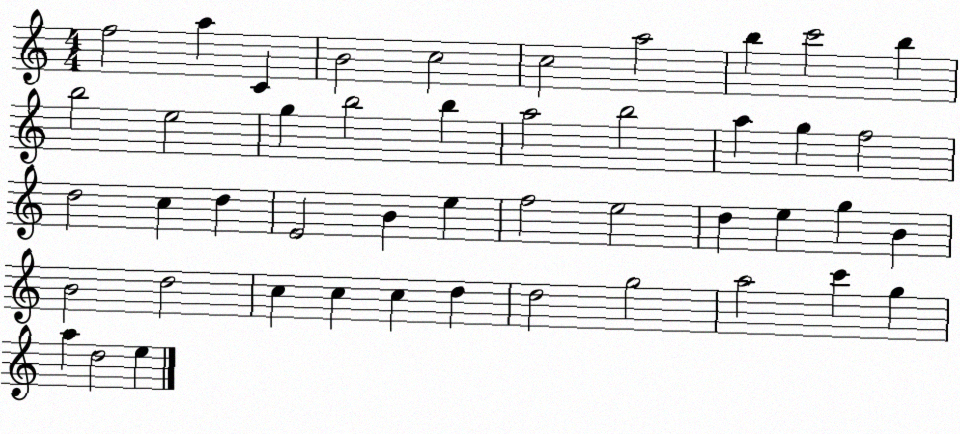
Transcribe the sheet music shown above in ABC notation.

X:1
T:
M:4/4
L:1/8
K:C
f4 a2 C2 | B4 c4 | c4 a4 | b2 c'4 b2 |
b4 e4 | g2 b4 b2 | a4 b4 | a2 g2 f4 |
d4 c2 d2 | E4 B2 e2 | f4 e4 | d2 e2 g2 B2 |
B4 d4 | c2 c2 c2 d2 | d4 g4 | a4 c'2 g2 |
a2 d4 e2 |]